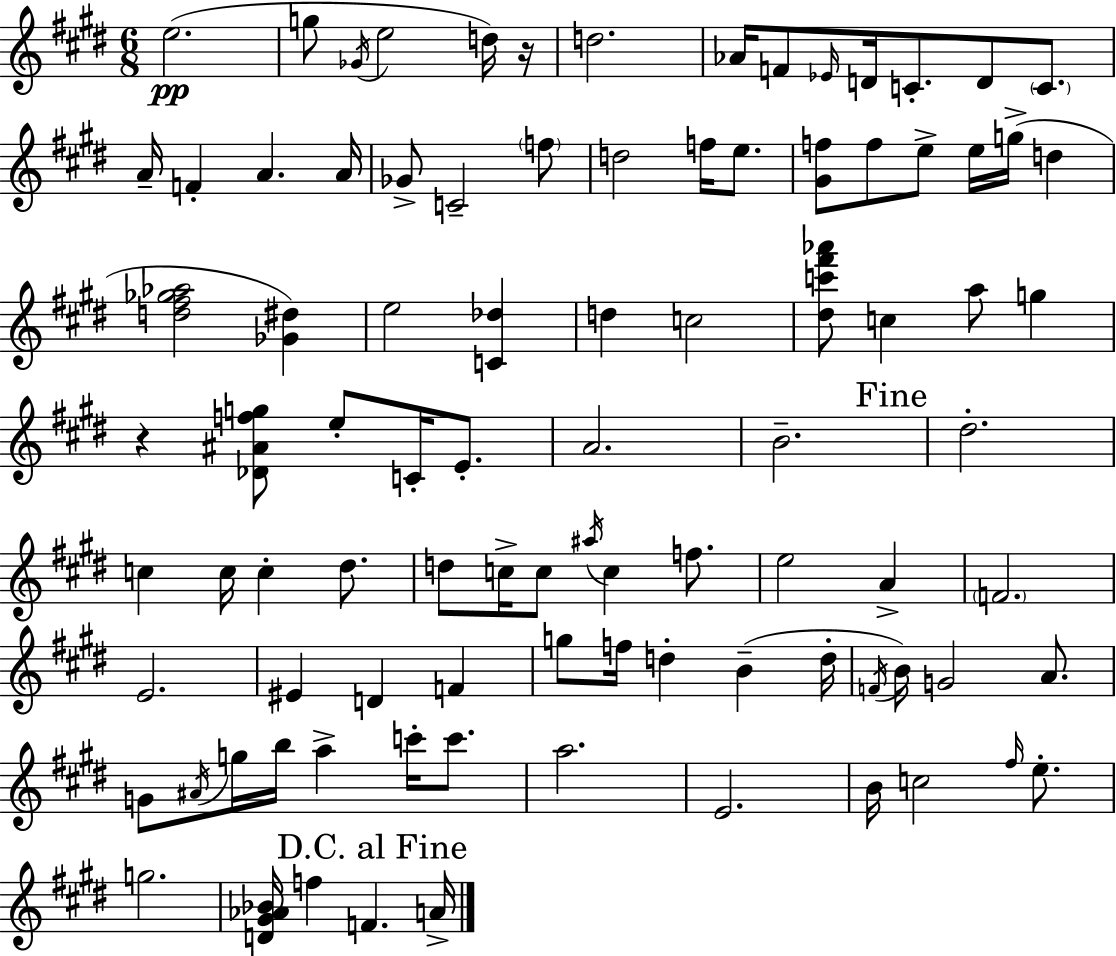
{
  \clef treble
  \numericTimeSignature
  \time 6/8
  \key e \major
  e''2.(\pp | g''8 \acciaccatura { ges'16 } e''2 d''16) r16 | d''2. | aes'16 f'8 \grace { ees'16 } d'16 c'8.-. d'8 \parenthesize c'8. | \break a'16-- f'4-. a'4. a'16 | ges'8-> c'2-- \parenthesize f''8 | d''2 f''16 e''8. | <gis' f''>8 f''8 e''8-> e''16 g''16->( d''4 | \break <d'' fis'' ges'' aes''>2 <ges' dis''>4) | e''2 <c' des''>4 | d''4 c''2 | <dis'' c''' fis''' aes'''>8 c''4 a''8 g''4 | \break r4 <des' ais' f'' g''>8 e''8-. c'16-. e'8.-. | a'2. | b'2.-- | \once \override Score.RehearsalMark.break-visibility = #begin-of-line-invisible \once \override Score.RehearsalMark.self-alignment-X = #RIGHT \mark "Fine" dis''2.-. | \break c''4 c''16 c''4-. dis''8. | d''8 c''16-> c''8 \acciaccatura { ais''16 } c''4 f''8. | e''2 a'4-> | \parenthesize f'2. | \break e'2. | eis'4 d'4 f'4 | g''8 f''16 d''4-. b'4--( d''16-. | \acciaccatura { f'16 }) b'16 g'2 a'8. | \break g'8 \acciaccatura { ais'16 } g''16 b''16 a''4-> c'''16-. c'''8. | a''2. | e'2. | b'16 c''2 \grace { fis''16 } e''8.-. | \break g''2. | <d' gis' aes' bes'>16 f''4 f'4. a'16-> | \once \override Score.RehearsalMark.break-visibility = #begin-of-line-invisible \once \override Score.RehearsalMark.self-alignment-X = #RIGHT \mark "D.C. al Fine" \bar "|."
}